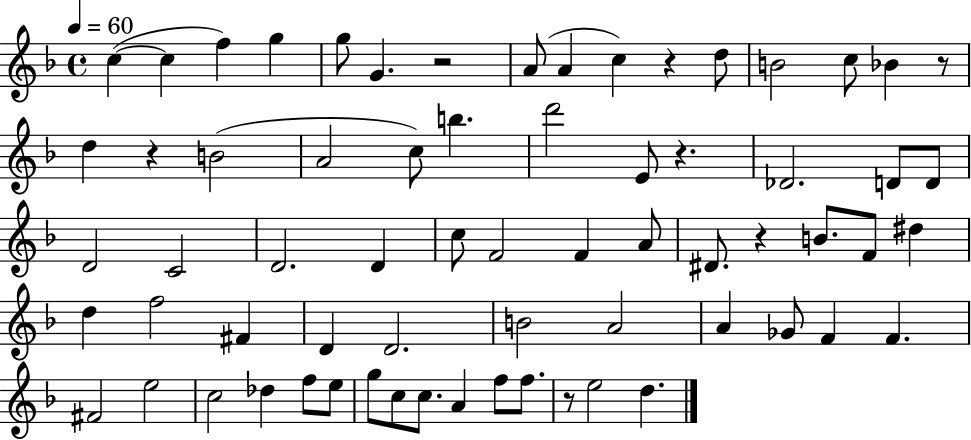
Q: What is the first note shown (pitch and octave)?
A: C5